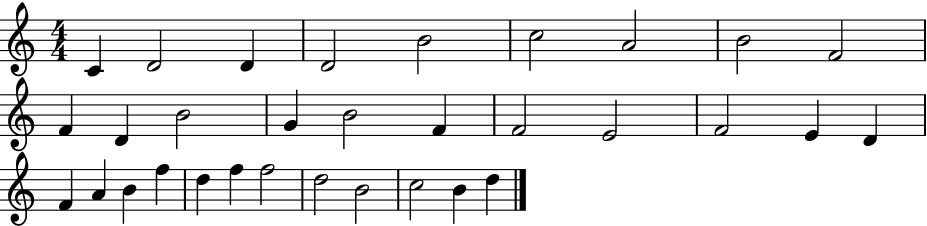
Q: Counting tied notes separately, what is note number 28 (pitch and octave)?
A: D5